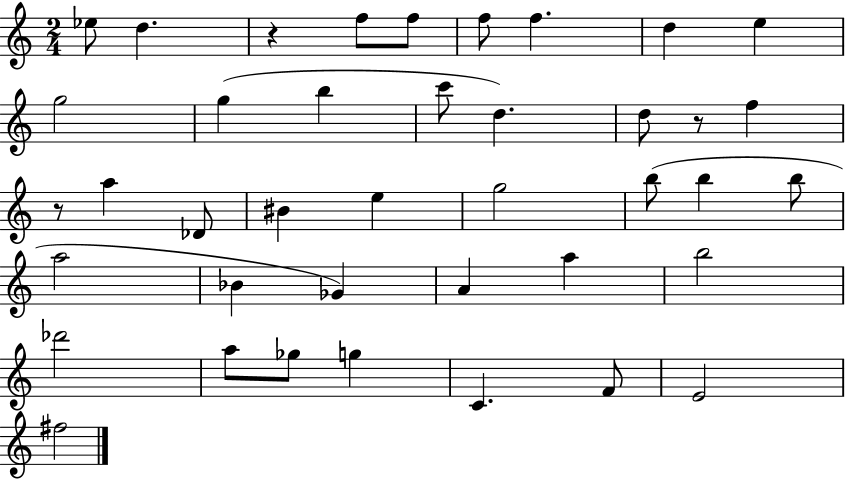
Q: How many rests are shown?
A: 3